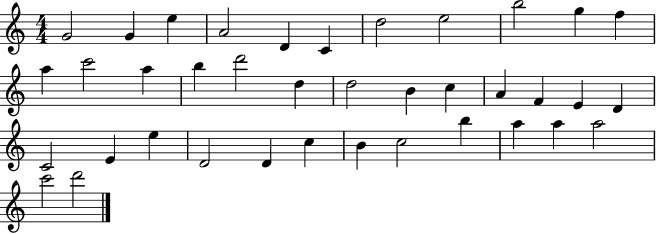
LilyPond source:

{
  \clef treble
  \numericTimeSignature
  \time 4/4
  \key c \major
  g'2 g'4 e''4 | a'2 d'4 c'4 | d''2 e''2 | b''2 g''4 f''4 | \break a''4 c'''2 a''4 | b''4 d'''2 d''4 | d''2 b'4 c''4 | a'4 f'4 e'4 d'4 | \break c'2 e'4 e''4 | d'2 d'4 c''4 | b'4 c''2 b''4 | a''4 a''4 a''2 | \break c'''2 d'''2 | \bar "|."
}